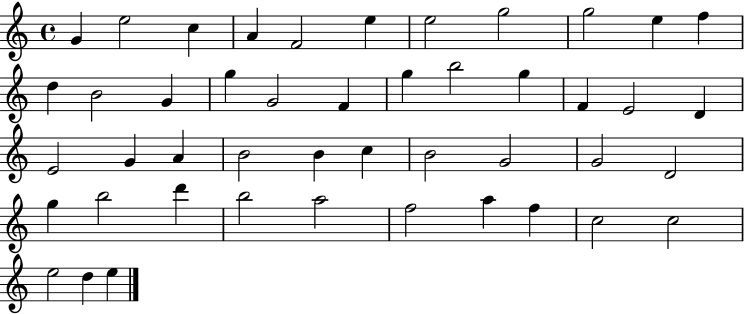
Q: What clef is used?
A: treble